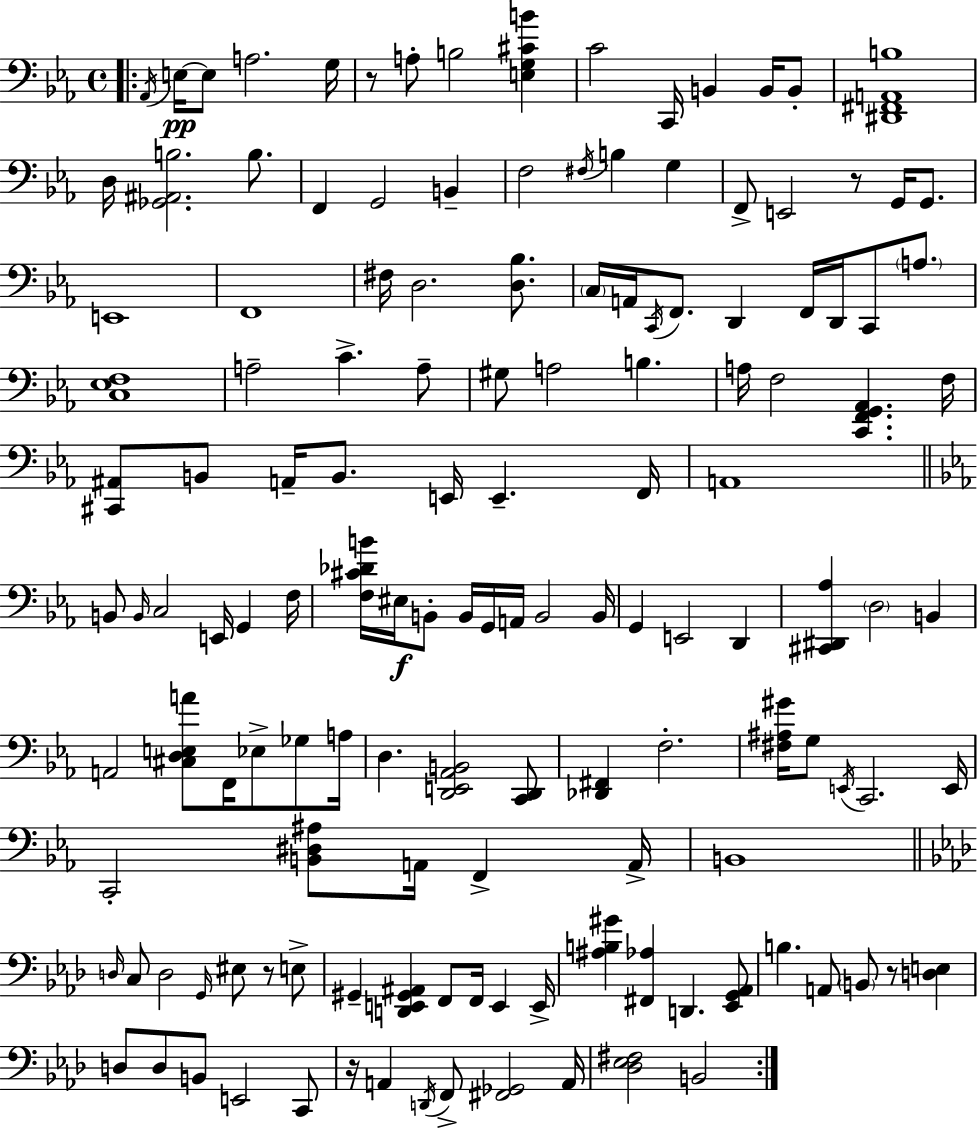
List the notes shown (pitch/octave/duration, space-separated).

{Ab2/s} E3/s E3/e A3/h. G3/s R/e A3/e B3/h [E3,G3,C#4,B4]/q C4/h C2/s B2/q B2/s B2/e [D#2,F#2,A2,B3]/w D3/s [Gb2,A#2,B3]/h. B3/e. F2/q G2/h B2/q F3/h {F#3/s} B3/q G3/q F2/e E2/h R/e G2/s G2/e. E2/w F2/w F#3/s D3/h. [D3,Bb3]/e. C3/s A2/s {C2/s} F2/e. D2/q F2/s D2/s C2/e A3/e. [C3,Eb3,F3]/w A3/h C4/q. A3/e G#3/e A3/h B3/q. A3/s F3/h [C2,F2,G2,Ab2]/q. F3/s [C#2,A#2]/e B2/e A2/s B2/e. E2/s E2/q. F2/s A2/w B2/e {B2/s} C3/h E2/s G2/q F3/s [F3,C#4,Db4,B4]/s E#3/s B2/e B2/s G2/s A2/s B2/h B2/s G2/q E2/h D2/q [C#2,D#2,Ab3]/q D3/h B2/q A2/h [C#3,D3,E3,A4]/e F2/s Eb3/e Gb3/e A3/s D3/q. [D2,E2,Ab2,B2]/h [C2,D2]/e [Db2,F#2]/q F3/h. [F#3,A#3,G#4]/s G3/e {E2/s} C2/h. E2/s C2/h [B2,D#3,A#3]/e A2/s F2/q A2/s B2/w {D3/s} C3/e D3/h {G2/s} E#3/e R/e E3/e G#2/q [D2,E2,G#2,A#2]/q F2/e F2/s E2/q E2/s [A#3,B3,G#4]/q [F#2,Ab3]/q D2/q. [Eb2,G2,Ab2]/e B3/q. A2/e B2/e R/e [D3,E3]/q D3/e D3/e B2/e E2/h C2/e R/s A2/q {D2/s} F2/e [F#2,Gb2]/h A2/s [Db3,Eb3,F#3]/h B2/h